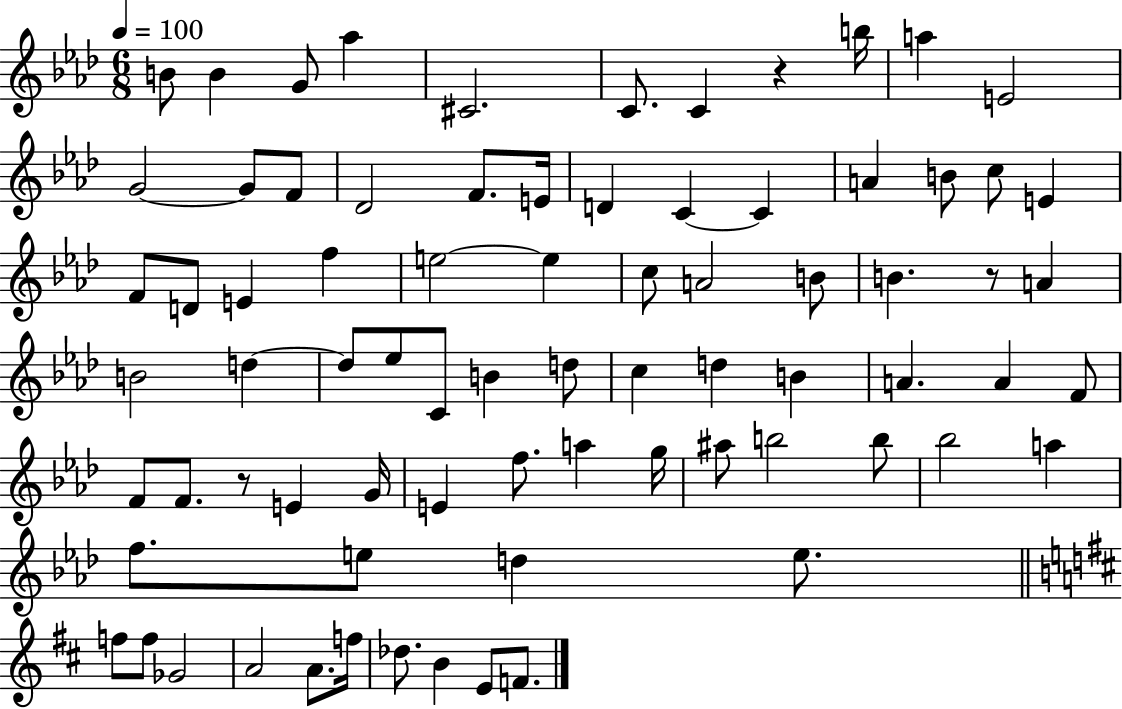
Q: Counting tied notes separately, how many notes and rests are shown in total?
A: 77